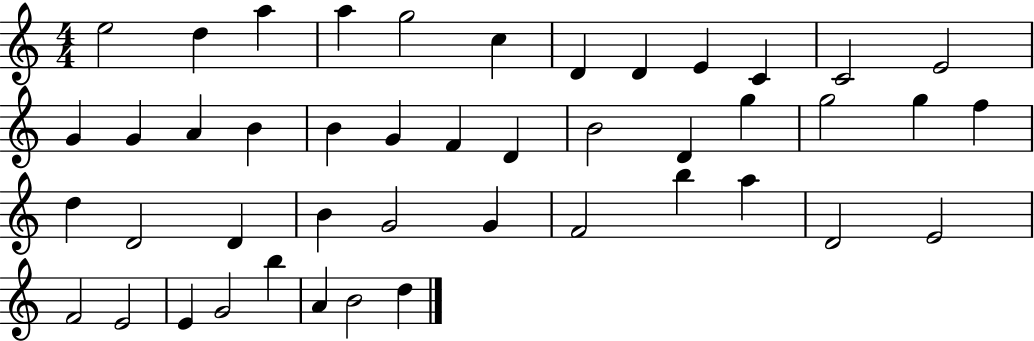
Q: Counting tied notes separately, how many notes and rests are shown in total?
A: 45